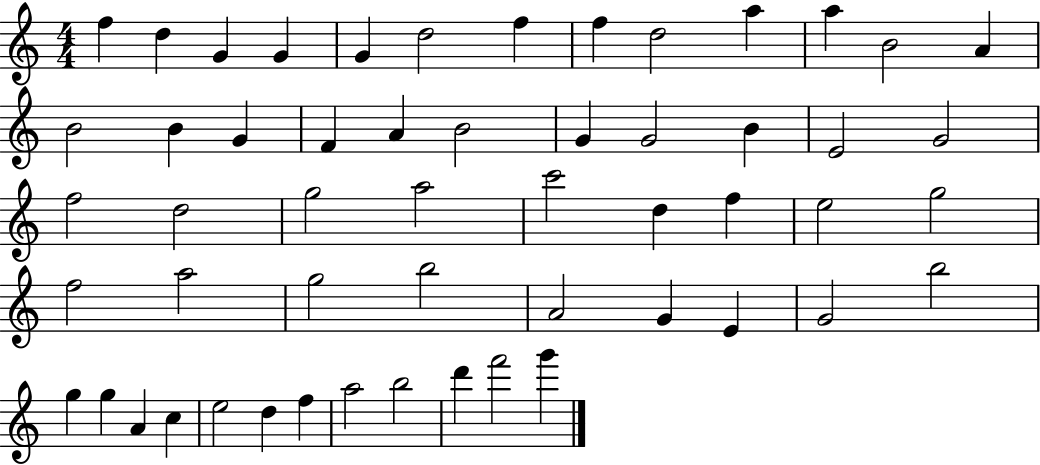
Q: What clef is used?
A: treble